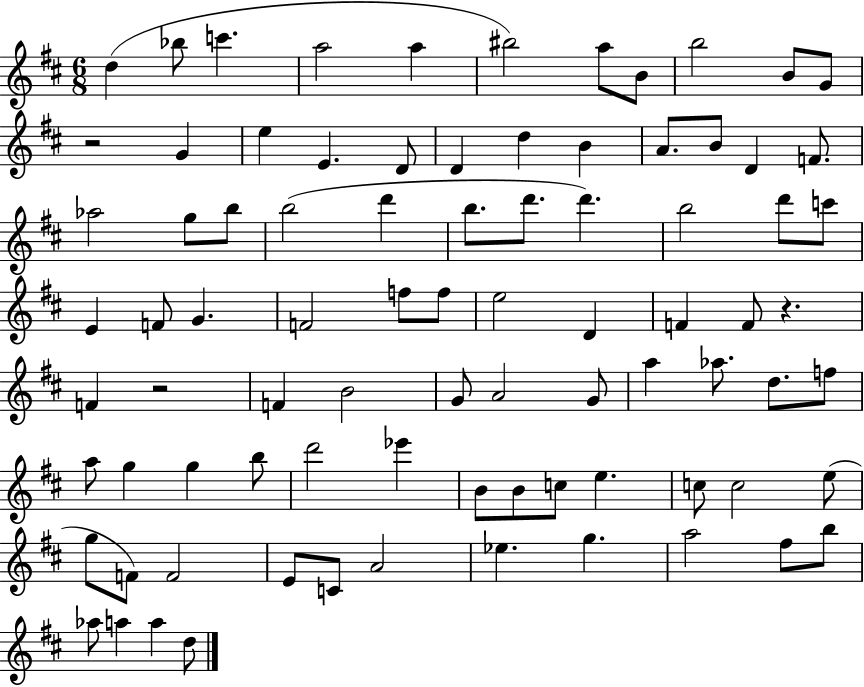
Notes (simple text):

D5/q Bb5/e C6/q. A5/h A5/q B#5/h A5/e B4/e B5/h B4/e G4/e R/h G4/q E5/q E4/q. D4/e D4/q D5/q B4/q A4/e. B4/e D4/q F4/e. Ab5/h G5/e B5/e B5/h D6/q B5/e. D6/e. D6/q. B5/h D6/e C6/e E4/q F4/e G4/q. F4/h F5/e F5/e E5/h D4/q F4/q F4/e R/q. F4/q R/h F4/q B4/h G4/e A4/h G4/e A5/q Ab5/e. D5/e. F5/e A5/e G5/q G5/q B5/e D6/h Eb6/q B4/e B4/e C5/e E5/q. C5/e C5/h E5/e G5/e F4/e F4/h E4/e C4/e A4/h Eb5/q. G5/q. A5/h F#5/e B5/e Ab5/e A5/q A5/q D5/e